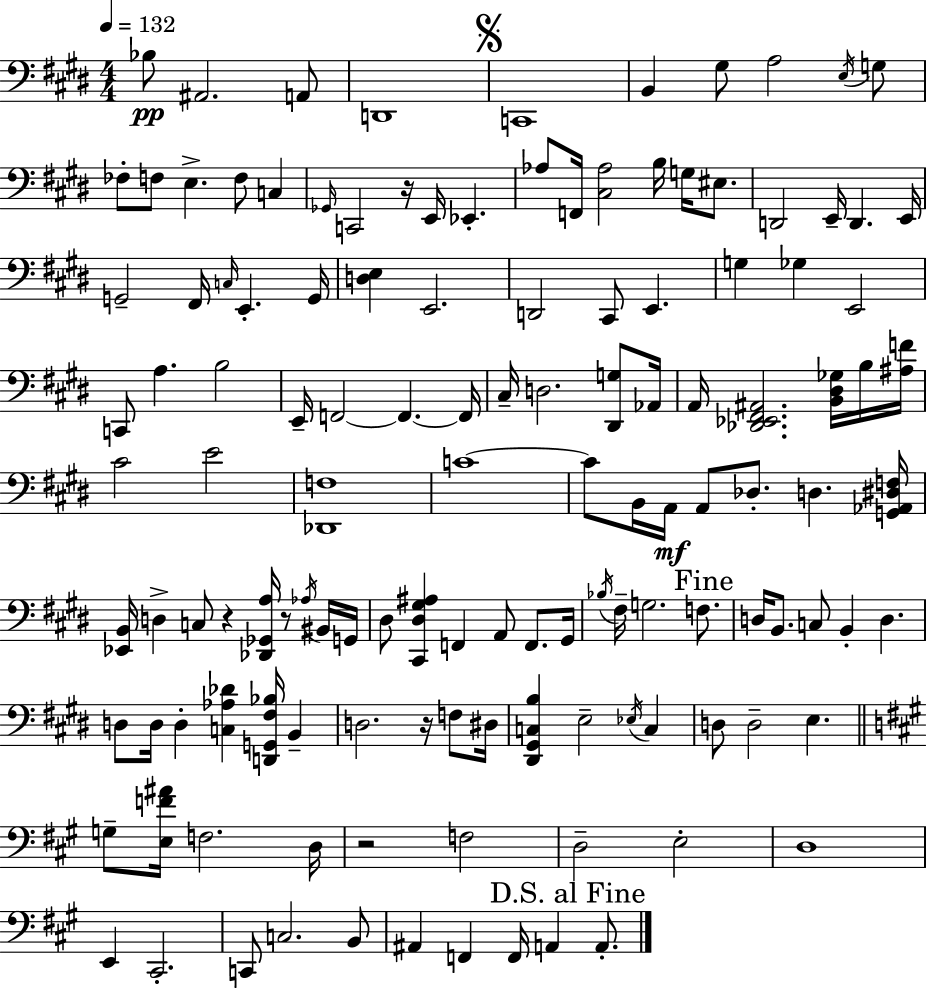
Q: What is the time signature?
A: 4/4